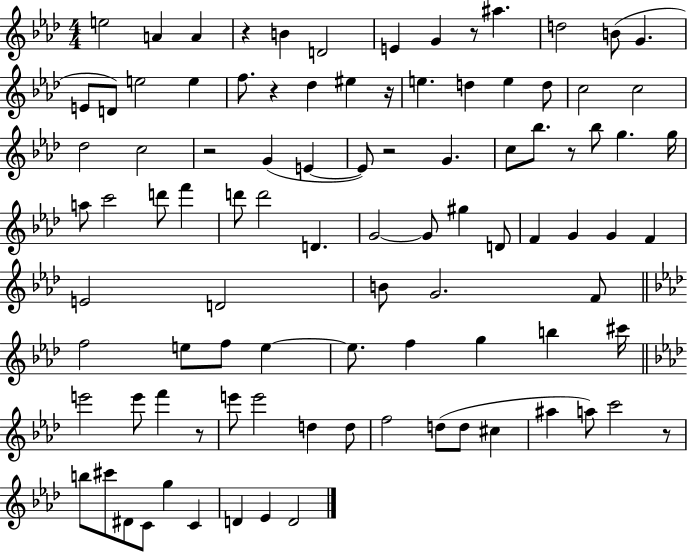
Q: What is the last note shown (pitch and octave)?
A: D4